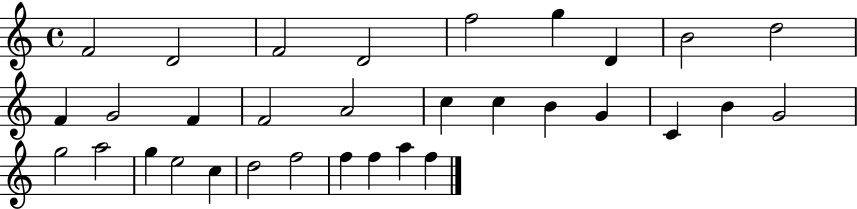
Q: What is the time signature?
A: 4/4